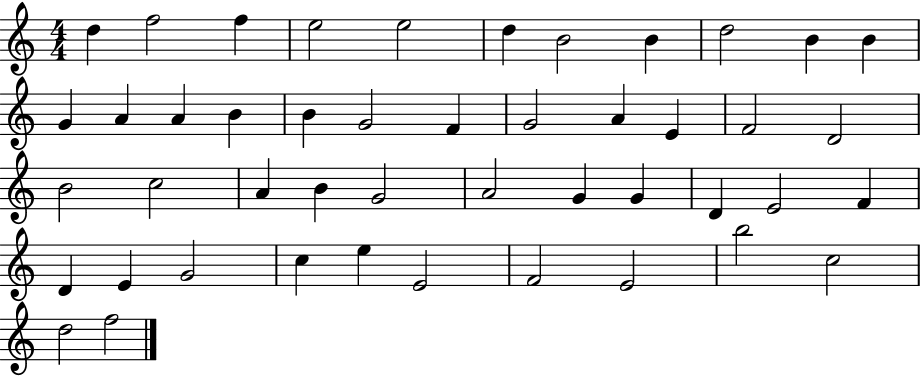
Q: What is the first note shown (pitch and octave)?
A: D5